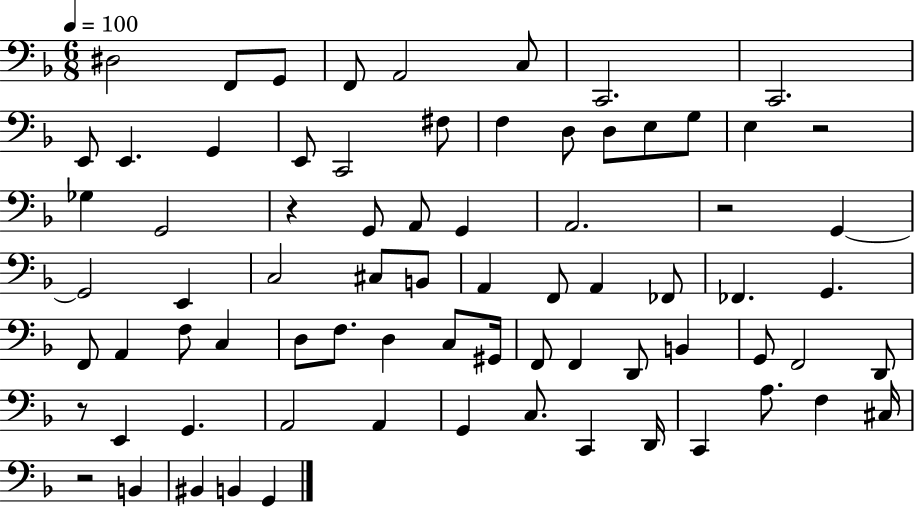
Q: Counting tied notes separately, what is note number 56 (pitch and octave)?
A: G2